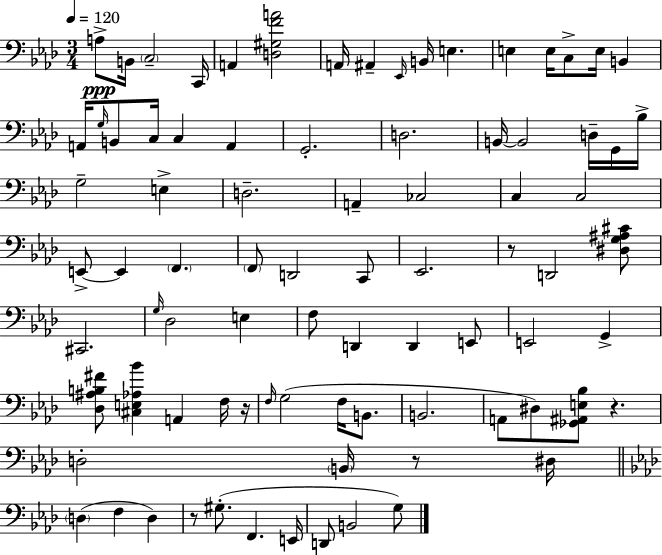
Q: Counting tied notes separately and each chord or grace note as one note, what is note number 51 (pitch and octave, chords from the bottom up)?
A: D2